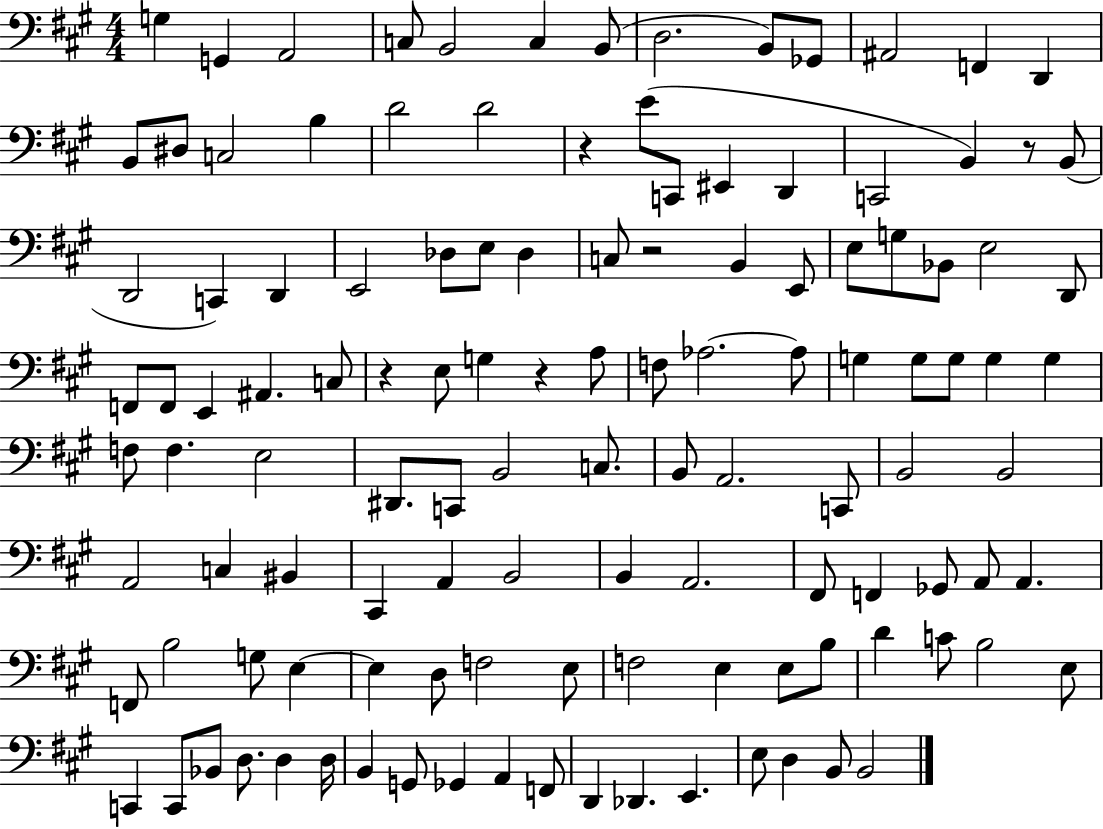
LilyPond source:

{
  \clef bass
  \numericTimeSignature
  \time 4/4
  \key a \major
  g4 g,4 a,2 | c8 b,2 c4 b,8( | d2. b,8) ges,8 | ais,2 f,4 d,4 | \break b,8 dis8 c2 b4 | d'2 d'2 | r4 e'8( c,8 eis,4 d,4 | c,2 b,4) r8 b,8( | \break d,2 c,4) d,4 | e,2 des8 e8 des4 | c8 r2 b,4 e,8 | e8 g8 bes,8 e2 d,8 | \break f,8 f,8 e,4 ais,4. c8 | r4 e8 g4 r4 a8 | f8 aes2.~ aes8 | g4 g8 g8 g4 g4 | \break f8 f4. e2 | dis,8. c,8 b,2 c8. | b,8 a,2. c,8 | b,2 b,2 | \break a,2 c4 bis,4 | cis,4 a,4 b,2 | b,4 a,2. | fis,8 f,4 ges,8 a,8 a,4. | \break f,8 b2 g8 e4~ | e4 d8 f2 e8 | f2 e4 e8 b8 | d'4 c'8 b2 e8 | \break c,4 c,8 bes,8 d8. d4 d16 | b,4 g,8 ges,4 a,4 f,8 | d,4 des,4. e,4. | e8 d4 b,8 b,2 | \break \bar "|."
}